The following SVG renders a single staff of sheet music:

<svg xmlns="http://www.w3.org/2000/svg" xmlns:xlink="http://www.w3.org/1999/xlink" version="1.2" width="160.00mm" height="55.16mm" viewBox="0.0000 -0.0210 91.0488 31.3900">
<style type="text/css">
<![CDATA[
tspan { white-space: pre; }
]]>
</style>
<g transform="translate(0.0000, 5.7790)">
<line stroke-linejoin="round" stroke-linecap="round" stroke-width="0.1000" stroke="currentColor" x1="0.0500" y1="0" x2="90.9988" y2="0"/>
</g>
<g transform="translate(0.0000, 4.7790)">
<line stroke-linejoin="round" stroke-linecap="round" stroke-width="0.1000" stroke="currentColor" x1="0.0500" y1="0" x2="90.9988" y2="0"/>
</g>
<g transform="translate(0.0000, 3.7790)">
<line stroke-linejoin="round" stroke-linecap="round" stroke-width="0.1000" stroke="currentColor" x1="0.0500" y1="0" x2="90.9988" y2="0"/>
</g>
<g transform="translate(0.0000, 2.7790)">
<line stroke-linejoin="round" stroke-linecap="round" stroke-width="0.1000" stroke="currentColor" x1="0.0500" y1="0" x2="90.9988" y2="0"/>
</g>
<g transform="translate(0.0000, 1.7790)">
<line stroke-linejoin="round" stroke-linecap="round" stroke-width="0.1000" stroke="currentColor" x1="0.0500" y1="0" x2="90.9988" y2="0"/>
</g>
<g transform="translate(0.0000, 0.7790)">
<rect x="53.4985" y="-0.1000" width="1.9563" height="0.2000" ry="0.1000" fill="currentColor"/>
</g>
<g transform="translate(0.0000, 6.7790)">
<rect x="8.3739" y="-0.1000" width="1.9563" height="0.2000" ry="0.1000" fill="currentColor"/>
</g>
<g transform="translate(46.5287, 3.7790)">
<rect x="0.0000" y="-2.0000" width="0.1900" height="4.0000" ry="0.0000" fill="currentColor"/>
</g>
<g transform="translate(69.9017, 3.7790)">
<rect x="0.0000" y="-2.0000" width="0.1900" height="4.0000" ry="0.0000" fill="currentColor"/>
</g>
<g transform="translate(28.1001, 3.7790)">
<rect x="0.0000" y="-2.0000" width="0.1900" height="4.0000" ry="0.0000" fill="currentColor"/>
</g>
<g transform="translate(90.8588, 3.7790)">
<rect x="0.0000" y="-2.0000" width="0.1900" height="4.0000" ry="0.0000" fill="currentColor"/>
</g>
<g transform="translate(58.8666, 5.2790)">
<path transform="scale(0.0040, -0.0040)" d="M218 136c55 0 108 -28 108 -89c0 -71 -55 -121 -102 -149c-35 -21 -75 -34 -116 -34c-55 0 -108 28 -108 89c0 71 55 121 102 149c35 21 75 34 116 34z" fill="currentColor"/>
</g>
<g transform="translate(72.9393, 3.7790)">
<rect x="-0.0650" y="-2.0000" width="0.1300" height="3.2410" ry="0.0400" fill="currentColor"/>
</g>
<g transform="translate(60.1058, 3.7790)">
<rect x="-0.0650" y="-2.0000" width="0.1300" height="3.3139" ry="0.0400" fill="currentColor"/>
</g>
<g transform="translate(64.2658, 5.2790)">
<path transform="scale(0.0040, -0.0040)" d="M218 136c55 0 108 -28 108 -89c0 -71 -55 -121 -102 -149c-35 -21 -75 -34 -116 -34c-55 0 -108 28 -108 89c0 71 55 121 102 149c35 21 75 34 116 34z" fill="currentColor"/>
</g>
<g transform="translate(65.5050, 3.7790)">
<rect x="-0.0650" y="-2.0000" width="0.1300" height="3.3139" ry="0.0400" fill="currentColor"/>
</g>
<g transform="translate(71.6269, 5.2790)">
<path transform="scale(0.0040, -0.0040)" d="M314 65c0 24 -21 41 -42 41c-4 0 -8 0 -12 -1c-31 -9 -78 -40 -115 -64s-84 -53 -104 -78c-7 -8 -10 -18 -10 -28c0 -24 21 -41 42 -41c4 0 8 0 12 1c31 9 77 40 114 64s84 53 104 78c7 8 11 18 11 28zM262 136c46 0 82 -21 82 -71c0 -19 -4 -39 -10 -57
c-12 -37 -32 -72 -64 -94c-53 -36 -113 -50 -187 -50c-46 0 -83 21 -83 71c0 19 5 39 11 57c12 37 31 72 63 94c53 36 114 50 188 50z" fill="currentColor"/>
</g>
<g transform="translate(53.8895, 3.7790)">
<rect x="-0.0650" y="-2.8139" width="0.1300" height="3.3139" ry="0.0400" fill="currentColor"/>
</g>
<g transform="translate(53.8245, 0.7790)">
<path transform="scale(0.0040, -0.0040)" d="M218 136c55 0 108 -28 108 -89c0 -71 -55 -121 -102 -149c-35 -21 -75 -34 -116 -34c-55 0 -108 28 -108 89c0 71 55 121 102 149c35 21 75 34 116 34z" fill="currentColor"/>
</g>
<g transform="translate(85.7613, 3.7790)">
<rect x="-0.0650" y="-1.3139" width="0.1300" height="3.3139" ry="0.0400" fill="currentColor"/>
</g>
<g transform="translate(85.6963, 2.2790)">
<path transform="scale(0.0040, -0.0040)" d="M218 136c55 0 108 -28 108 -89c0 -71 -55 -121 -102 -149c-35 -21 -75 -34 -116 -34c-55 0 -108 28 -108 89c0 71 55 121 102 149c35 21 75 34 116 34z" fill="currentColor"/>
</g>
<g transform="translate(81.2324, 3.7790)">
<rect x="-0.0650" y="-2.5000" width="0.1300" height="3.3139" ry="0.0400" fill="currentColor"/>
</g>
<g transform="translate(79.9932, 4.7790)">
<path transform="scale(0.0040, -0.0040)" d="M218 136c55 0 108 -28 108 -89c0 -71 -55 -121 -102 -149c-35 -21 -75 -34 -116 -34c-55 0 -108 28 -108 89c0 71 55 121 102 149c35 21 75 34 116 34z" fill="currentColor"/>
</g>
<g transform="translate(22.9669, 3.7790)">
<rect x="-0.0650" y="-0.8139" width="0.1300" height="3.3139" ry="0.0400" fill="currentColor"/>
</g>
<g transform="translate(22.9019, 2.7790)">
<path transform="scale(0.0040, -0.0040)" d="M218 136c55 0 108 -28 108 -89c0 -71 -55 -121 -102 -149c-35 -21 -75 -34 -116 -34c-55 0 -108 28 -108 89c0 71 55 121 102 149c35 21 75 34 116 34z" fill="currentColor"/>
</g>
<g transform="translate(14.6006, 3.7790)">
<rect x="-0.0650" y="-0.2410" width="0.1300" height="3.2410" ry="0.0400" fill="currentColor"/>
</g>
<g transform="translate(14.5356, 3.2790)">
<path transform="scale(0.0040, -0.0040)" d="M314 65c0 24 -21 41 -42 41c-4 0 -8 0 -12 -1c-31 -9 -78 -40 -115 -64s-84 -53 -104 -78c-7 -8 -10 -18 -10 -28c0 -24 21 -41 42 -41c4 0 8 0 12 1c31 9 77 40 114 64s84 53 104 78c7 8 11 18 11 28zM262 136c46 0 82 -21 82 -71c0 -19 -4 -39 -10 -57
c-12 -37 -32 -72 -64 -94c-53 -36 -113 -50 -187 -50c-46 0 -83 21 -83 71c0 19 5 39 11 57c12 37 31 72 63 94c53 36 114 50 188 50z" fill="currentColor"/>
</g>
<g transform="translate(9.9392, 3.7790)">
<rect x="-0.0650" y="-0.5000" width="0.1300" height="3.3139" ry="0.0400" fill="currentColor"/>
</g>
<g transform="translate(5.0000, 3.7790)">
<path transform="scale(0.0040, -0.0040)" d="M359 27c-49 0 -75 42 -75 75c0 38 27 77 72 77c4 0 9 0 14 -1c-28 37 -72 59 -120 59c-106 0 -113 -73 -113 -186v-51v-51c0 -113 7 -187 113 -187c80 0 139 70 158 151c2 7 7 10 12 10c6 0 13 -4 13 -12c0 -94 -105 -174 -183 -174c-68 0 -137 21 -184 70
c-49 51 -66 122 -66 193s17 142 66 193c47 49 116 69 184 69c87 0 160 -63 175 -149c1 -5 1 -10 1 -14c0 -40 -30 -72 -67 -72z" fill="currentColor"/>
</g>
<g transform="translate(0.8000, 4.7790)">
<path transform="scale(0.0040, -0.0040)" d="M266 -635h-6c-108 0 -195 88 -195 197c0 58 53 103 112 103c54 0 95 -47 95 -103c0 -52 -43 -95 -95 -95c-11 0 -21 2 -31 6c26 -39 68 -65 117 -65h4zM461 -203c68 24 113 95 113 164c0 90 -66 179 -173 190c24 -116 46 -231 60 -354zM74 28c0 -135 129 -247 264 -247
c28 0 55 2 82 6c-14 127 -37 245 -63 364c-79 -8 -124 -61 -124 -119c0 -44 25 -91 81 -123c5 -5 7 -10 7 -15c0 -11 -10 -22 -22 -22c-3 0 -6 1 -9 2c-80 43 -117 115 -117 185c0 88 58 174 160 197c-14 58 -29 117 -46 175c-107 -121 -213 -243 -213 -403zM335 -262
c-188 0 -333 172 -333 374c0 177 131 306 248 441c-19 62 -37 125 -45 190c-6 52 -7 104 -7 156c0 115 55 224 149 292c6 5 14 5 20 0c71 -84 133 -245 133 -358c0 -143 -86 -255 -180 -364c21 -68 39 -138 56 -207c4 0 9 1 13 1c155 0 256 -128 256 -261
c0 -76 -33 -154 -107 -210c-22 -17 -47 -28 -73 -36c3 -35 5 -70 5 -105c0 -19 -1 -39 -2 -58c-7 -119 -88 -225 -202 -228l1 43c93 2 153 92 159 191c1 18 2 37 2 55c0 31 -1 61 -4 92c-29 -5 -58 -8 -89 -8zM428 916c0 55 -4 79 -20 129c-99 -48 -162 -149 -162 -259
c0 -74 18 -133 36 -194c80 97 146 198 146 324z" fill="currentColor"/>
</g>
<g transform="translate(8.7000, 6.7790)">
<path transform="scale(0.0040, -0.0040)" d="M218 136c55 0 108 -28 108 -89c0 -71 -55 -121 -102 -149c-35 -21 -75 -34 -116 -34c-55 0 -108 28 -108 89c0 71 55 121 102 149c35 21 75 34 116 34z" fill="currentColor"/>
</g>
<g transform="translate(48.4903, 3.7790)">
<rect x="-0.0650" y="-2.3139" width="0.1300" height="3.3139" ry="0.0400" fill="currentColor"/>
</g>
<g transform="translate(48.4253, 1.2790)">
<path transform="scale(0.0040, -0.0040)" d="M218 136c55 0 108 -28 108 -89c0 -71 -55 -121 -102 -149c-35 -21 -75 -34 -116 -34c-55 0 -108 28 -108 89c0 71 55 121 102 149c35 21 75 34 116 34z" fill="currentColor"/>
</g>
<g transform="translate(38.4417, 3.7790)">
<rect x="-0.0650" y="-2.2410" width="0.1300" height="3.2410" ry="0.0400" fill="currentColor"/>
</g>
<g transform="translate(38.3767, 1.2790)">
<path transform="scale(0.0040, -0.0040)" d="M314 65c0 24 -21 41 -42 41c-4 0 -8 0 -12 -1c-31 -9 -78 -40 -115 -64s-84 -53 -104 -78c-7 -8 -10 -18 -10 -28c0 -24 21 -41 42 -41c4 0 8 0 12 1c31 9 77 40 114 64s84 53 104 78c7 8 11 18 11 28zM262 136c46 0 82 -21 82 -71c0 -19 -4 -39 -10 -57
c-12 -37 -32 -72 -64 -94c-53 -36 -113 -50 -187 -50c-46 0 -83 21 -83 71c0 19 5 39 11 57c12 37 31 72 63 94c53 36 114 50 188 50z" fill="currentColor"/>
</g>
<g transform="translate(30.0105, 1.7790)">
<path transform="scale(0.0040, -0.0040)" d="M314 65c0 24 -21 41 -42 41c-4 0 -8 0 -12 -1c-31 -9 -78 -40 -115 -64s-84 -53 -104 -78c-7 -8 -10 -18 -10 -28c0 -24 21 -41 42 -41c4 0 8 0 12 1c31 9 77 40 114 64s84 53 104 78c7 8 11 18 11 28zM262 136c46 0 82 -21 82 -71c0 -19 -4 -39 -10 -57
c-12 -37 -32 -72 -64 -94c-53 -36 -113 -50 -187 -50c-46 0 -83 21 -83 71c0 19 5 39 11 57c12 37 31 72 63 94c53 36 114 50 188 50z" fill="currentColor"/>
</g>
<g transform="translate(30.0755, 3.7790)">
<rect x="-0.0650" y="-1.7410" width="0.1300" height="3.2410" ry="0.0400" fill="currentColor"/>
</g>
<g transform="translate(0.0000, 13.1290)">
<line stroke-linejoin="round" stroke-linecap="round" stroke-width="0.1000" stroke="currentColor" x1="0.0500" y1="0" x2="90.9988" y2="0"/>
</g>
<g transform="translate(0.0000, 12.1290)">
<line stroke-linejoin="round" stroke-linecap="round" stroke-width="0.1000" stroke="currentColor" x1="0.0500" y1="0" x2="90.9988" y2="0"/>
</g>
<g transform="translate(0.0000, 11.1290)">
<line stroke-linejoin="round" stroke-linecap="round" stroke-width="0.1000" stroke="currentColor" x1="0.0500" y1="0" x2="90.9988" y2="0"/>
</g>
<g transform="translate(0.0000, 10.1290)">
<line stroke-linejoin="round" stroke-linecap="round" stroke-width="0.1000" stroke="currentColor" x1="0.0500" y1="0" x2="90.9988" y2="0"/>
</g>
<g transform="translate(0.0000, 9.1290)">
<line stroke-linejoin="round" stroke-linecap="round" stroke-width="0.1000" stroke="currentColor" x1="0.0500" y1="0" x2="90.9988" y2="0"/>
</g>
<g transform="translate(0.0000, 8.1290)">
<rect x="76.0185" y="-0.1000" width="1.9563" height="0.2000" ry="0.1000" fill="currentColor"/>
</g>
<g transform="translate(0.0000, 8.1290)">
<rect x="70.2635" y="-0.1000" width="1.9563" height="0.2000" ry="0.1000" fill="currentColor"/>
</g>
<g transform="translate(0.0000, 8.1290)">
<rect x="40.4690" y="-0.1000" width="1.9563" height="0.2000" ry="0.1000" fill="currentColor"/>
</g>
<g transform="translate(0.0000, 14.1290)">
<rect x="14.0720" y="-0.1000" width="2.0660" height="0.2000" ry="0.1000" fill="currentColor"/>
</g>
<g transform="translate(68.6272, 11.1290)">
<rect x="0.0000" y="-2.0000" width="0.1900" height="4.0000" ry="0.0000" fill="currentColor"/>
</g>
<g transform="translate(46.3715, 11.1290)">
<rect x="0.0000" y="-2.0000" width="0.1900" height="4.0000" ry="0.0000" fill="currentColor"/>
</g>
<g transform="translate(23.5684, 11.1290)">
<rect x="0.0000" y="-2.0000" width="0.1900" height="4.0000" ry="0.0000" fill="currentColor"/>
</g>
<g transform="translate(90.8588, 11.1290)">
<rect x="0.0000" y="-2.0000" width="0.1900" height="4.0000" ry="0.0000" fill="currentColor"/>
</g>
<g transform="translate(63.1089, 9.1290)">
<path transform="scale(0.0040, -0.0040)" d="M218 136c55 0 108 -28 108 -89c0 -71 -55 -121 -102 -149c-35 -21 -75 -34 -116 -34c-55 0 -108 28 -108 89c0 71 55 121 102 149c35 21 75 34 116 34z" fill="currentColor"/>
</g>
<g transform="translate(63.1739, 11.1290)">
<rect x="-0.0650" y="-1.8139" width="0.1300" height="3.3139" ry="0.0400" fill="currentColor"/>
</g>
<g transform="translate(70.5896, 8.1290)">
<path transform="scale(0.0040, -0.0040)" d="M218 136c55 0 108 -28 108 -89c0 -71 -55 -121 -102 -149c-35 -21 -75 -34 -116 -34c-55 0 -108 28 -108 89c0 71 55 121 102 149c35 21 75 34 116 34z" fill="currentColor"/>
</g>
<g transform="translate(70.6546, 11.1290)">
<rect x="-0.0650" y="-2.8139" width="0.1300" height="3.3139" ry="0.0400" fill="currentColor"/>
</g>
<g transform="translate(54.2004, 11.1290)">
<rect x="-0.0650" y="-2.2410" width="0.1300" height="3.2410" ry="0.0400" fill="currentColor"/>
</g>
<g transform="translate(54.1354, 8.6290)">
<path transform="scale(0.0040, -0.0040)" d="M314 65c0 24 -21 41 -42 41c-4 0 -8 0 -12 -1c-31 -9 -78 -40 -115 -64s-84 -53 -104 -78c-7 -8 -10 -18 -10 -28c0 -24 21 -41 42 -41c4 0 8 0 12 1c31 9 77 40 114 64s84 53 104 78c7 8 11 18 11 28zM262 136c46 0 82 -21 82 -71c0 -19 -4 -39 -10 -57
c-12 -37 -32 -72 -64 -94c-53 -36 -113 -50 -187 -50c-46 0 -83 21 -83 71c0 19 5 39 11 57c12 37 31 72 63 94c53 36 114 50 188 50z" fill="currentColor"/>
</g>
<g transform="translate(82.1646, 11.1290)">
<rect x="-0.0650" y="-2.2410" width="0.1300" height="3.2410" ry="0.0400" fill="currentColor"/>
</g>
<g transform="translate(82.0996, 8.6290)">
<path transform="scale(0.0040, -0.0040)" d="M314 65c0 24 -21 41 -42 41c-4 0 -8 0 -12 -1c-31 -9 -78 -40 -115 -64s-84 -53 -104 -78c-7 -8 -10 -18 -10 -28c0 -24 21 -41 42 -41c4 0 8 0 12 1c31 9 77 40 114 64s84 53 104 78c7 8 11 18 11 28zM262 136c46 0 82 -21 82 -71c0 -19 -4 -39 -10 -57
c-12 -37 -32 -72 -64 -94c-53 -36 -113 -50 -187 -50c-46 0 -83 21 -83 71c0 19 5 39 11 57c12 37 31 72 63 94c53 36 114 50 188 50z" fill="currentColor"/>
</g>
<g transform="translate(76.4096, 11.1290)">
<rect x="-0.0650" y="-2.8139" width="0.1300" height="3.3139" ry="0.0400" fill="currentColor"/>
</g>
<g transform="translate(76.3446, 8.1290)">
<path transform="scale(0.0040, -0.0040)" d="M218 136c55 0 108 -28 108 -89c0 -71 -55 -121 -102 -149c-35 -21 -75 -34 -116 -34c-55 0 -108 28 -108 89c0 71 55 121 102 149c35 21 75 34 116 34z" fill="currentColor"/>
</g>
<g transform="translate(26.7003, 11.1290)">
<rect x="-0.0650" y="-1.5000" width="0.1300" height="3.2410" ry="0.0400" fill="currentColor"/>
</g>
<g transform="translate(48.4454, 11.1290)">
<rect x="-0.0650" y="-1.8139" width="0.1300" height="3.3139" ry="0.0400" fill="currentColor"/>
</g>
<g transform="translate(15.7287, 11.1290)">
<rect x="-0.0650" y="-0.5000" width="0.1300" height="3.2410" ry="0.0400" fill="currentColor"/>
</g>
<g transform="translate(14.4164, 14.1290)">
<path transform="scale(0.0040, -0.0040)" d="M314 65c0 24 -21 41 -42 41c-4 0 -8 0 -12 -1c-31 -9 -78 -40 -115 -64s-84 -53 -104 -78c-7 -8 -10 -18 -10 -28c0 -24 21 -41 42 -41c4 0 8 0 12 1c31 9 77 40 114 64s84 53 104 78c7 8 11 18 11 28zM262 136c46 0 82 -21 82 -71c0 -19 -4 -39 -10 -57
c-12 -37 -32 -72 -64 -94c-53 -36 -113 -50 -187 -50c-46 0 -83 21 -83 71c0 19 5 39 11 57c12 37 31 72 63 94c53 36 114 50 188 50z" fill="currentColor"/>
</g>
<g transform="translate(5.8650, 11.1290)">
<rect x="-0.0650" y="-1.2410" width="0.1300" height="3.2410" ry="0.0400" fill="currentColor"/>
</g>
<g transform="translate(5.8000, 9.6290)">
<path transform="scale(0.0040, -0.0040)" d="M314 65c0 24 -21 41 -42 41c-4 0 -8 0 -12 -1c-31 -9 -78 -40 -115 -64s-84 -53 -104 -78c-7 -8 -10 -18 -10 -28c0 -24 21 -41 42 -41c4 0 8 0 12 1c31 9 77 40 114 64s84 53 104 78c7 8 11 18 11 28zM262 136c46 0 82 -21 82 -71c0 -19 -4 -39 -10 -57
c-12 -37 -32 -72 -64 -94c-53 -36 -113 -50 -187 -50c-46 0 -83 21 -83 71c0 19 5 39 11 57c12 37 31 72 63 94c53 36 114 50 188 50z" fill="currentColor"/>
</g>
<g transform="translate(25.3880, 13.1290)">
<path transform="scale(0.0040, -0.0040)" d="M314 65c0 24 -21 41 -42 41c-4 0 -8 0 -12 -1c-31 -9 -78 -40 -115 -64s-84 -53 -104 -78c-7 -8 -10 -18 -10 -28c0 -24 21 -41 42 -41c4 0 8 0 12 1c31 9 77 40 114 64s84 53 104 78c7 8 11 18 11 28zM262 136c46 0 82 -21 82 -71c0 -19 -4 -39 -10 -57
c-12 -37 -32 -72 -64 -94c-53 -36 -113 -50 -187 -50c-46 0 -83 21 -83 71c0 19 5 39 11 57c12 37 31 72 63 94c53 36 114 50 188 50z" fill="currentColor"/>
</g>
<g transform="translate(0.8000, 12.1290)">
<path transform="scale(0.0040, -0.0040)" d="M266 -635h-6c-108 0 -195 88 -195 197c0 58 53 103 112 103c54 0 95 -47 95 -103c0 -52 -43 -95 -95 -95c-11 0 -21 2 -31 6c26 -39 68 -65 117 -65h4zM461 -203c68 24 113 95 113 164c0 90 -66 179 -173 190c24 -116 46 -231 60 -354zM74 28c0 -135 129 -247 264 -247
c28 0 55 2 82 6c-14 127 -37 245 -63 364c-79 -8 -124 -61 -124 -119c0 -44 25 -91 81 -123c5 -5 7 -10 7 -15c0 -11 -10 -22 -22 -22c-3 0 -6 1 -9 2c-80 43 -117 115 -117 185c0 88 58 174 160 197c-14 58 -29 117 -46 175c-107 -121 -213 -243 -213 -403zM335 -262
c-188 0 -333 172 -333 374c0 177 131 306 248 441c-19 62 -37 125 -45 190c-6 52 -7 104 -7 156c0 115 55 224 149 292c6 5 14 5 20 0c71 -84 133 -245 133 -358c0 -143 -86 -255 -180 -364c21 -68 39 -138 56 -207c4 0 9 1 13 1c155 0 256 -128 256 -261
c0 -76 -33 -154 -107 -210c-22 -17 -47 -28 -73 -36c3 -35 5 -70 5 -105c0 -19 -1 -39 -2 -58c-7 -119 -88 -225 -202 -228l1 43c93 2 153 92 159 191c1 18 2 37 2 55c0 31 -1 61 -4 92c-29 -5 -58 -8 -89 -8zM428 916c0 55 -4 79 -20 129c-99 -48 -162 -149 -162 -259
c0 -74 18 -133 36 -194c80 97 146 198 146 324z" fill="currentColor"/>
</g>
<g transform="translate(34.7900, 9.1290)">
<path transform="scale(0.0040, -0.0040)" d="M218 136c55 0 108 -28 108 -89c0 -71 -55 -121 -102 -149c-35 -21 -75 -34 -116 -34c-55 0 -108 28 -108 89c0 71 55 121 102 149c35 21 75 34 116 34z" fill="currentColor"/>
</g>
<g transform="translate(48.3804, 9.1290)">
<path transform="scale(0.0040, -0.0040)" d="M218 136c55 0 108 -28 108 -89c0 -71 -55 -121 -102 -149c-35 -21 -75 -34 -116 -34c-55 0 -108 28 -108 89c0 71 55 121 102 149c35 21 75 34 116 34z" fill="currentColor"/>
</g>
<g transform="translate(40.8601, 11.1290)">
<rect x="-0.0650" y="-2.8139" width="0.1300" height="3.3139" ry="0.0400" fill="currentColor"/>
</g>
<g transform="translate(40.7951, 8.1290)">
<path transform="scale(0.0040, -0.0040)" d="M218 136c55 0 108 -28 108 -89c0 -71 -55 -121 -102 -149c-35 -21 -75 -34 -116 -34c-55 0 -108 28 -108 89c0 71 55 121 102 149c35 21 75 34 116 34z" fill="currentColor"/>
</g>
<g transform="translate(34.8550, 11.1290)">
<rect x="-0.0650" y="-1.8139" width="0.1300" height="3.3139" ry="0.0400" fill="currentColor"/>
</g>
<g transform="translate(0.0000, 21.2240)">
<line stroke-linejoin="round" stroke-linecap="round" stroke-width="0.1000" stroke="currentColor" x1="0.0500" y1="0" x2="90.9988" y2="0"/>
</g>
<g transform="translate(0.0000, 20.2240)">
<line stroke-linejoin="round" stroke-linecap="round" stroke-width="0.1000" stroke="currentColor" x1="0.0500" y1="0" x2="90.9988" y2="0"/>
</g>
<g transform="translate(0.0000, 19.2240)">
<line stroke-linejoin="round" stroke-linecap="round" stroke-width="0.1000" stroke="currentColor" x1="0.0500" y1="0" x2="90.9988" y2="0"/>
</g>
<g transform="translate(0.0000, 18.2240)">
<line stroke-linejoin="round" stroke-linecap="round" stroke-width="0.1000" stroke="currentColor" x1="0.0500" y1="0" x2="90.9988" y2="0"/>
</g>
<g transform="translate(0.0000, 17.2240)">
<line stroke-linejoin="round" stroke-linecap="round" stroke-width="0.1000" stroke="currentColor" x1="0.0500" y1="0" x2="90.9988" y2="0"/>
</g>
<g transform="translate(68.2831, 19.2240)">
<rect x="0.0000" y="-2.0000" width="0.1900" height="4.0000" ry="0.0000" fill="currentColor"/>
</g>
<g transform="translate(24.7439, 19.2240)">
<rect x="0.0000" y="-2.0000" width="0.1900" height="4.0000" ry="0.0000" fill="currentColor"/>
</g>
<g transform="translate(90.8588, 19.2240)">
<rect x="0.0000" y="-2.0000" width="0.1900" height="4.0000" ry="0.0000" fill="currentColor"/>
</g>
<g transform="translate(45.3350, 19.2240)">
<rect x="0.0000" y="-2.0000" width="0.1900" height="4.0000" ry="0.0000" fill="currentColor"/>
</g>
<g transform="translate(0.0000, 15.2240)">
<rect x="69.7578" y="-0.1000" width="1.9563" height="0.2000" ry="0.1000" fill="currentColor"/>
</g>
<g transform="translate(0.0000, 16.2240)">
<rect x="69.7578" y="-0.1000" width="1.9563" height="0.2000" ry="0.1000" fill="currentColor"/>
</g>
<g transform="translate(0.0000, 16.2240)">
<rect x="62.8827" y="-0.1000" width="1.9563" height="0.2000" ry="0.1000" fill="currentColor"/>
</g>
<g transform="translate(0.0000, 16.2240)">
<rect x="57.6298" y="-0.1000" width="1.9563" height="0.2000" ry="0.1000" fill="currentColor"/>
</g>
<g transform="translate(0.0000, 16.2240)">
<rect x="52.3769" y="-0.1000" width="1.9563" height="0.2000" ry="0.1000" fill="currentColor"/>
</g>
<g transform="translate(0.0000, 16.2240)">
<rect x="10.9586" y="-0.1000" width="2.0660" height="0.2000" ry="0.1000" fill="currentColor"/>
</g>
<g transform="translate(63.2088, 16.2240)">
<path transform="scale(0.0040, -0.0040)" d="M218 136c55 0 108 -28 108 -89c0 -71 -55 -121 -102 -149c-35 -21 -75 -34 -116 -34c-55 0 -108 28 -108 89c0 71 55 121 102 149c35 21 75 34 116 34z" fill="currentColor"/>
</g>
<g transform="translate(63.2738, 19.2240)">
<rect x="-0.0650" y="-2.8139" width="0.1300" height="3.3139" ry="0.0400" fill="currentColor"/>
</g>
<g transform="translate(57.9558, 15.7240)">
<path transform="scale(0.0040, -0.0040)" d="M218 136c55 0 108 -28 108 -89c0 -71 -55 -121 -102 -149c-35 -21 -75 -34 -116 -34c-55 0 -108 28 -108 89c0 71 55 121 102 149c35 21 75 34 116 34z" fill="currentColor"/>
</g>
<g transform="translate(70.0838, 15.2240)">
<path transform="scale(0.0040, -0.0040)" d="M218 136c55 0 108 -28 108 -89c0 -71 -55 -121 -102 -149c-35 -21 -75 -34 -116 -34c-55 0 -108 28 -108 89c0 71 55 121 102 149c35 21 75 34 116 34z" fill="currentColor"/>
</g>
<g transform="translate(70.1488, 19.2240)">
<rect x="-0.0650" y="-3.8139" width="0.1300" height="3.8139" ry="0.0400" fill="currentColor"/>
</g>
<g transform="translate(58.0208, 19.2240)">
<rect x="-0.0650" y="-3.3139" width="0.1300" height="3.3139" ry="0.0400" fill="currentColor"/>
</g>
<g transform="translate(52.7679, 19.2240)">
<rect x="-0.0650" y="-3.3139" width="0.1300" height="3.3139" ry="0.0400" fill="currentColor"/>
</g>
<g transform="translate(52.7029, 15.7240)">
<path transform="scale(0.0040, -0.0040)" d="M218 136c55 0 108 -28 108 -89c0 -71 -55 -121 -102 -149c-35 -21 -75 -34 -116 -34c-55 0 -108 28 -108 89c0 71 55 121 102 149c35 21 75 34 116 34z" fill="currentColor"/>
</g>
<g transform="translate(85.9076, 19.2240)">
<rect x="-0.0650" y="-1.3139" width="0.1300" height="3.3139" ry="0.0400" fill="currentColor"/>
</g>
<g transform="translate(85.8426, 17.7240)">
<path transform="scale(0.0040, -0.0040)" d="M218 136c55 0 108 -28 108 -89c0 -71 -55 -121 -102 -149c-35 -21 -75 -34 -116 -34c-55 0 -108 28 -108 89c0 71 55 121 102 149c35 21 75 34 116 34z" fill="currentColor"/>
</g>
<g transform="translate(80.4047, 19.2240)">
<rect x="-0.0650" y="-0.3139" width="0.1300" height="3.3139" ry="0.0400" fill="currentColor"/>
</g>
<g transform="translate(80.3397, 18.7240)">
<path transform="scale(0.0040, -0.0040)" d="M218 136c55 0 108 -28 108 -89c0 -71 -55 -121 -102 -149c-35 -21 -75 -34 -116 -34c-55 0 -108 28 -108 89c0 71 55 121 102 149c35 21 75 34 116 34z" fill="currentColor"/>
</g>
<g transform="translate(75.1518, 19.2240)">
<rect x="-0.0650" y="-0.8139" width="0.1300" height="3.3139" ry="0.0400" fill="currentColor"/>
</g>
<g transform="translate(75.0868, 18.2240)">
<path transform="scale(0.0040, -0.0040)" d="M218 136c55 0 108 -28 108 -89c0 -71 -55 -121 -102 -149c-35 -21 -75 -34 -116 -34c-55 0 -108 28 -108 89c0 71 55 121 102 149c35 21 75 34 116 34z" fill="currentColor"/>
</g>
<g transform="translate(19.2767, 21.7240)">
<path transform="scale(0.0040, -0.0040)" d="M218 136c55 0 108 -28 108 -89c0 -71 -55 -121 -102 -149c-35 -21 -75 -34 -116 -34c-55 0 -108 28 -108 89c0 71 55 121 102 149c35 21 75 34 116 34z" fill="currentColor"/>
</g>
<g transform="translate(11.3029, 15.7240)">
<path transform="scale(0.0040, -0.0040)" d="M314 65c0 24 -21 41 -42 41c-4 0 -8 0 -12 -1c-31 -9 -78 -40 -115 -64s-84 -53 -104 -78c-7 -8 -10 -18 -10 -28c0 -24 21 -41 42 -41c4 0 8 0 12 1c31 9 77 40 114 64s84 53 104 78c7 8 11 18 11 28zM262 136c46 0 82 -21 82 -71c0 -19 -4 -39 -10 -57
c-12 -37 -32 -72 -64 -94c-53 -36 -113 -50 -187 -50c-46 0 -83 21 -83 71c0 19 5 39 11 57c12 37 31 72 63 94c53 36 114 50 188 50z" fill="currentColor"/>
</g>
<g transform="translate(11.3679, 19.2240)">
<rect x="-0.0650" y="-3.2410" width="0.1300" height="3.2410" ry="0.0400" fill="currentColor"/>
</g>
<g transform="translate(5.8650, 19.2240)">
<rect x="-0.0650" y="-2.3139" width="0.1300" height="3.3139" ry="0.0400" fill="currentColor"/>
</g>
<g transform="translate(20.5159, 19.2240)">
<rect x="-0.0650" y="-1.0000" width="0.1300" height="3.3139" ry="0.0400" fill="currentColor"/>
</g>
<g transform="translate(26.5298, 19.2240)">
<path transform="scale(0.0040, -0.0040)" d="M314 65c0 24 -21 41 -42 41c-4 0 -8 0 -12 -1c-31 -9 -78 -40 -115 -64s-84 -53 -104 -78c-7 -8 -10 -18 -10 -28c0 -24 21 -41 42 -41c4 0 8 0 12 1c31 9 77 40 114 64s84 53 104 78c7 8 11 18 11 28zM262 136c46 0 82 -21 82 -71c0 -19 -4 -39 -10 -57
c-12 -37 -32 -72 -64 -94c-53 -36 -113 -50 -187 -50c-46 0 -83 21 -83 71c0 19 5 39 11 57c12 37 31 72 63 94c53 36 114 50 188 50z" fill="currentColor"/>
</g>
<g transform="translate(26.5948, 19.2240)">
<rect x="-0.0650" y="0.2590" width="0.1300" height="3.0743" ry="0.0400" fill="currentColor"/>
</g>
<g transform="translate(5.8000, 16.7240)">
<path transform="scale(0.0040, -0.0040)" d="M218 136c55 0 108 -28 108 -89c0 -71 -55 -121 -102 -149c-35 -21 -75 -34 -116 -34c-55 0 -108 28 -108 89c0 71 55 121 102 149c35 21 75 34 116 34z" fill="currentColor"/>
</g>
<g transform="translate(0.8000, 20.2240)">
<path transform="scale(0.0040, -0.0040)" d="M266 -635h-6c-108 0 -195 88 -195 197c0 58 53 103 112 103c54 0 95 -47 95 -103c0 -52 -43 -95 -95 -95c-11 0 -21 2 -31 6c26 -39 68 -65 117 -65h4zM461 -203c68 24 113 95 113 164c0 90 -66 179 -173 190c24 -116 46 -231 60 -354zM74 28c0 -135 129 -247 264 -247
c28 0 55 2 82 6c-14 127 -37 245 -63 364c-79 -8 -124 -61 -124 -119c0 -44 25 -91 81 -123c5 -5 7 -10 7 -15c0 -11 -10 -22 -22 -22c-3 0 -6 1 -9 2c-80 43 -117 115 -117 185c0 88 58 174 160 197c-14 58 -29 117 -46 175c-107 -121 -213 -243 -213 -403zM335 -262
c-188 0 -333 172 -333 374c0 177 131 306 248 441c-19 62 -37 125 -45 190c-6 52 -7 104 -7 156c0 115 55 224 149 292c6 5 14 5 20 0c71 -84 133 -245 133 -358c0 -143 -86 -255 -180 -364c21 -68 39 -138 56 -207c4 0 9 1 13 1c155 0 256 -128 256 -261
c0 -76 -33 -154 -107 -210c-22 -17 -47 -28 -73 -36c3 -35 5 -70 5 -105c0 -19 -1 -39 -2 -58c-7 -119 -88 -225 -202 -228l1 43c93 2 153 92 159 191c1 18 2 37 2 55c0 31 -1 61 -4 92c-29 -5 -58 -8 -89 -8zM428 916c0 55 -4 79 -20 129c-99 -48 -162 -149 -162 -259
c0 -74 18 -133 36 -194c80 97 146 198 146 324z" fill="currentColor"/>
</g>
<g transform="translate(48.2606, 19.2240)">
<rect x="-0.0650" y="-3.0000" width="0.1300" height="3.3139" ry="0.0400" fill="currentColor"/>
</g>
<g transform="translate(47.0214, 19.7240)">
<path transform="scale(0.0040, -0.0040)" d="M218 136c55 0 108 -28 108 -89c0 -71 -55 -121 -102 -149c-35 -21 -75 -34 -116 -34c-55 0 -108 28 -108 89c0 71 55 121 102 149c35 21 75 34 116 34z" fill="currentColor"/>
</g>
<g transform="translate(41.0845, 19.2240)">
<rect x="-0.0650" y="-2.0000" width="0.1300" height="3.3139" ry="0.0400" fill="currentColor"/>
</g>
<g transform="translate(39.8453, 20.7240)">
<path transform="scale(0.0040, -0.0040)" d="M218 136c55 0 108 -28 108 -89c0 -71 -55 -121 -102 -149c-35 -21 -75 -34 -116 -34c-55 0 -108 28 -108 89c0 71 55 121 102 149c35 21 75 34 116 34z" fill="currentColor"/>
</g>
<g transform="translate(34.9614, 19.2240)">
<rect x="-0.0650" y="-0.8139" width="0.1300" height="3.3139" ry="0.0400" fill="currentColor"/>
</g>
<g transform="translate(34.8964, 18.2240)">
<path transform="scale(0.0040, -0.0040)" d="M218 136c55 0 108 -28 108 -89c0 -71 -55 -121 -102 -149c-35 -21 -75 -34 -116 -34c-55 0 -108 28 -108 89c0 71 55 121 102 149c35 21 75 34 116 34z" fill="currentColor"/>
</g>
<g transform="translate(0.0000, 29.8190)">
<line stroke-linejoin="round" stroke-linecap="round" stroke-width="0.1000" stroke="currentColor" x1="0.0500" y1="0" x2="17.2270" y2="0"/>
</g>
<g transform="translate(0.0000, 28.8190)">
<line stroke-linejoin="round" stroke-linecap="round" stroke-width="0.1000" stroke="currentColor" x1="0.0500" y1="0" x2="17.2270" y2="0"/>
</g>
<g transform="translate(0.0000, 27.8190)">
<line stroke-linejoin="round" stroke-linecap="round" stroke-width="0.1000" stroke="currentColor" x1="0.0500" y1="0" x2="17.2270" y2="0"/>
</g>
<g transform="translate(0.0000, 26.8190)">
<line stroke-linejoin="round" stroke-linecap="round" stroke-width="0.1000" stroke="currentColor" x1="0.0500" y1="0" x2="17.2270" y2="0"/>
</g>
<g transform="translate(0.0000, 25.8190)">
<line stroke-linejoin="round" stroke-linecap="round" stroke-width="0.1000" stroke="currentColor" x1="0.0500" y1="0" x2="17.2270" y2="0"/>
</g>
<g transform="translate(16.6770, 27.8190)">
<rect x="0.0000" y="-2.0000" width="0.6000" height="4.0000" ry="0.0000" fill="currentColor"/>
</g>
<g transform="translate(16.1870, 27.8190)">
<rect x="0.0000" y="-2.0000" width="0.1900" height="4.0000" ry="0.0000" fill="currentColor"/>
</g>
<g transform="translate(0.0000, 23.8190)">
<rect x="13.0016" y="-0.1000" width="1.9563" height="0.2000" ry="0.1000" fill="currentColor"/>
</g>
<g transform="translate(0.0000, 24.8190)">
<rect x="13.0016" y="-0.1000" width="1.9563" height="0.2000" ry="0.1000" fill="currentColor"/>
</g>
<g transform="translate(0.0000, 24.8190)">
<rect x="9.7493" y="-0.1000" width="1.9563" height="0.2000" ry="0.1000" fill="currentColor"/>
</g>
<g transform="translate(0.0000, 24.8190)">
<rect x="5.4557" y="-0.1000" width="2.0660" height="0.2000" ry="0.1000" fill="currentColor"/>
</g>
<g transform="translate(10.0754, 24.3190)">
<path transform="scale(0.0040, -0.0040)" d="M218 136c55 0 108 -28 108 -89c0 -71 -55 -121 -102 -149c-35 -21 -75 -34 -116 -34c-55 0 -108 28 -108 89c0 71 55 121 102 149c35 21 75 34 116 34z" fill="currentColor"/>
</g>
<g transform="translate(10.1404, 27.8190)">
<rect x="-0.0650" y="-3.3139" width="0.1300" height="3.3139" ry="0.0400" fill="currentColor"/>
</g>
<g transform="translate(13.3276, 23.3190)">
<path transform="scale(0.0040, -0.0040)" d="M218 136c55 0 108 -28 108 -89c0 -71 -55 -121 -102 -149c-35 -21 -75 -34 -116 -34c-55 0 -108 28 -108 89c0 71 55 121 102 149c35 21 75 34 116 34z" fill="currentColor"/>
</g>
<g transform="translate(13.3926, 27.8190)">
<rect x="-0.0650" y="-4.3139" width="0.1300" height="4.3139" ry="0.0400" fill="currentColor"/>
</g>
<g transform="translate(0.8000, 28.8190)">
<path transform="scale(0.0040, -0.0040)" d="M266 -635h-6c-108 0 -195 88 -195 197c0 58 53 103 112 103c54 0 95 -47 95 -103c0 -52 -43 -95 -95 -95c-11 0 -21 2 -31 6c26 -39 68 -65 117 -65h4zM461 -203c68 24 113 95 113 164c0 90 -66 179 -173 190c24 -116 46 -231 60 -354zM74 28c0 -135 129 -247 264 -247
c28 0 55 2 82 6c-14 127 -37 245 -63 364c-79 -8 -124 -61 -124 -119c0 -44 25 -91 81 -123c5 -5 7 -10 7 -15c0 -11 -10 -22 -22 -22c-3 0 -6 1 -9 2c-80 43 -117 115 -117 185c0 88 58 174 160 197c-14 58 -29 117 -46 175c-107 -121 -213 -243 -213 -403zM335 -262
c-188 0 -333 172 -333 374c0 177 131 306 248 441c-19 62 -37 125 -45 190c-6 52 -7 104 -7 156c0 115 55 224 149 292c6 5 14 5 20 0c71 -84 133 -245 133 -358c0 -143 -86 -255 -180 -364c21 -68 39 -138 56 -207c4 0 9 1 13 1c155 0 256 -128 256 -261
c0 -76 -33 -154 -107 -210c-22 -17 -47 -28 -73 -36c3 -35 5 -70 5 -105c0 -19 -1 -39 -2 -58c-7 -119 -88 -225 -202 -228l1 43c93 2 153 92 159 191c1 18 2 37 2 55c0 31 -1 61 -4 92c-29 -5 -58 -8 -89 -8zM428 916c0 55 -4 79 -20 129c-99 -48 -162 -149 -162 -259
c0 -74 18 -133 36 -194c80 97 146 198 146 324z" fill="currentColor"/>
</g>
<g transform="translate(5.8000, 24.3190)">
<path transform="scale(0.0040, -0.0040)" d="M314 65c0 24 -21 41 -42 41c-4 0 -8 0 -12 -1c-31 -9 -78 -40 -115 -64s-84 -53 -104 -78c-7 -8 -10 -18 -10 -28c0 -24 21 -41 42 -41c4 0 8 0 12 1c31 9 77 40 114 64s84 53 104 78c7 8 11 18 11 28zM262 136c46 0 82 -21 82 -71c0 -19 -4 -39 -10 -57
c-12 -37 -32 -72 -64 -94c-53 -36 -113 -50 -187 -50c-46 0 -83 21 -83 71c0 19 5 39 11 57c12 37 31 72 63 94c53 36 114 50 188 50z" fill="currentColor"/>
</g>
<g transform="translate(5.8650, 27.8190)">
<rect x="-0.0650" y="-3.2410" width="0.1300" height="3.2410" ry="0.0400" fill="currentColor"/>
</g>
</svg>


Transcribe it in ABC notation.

X:1
T:
M:C
L:1/8
K:C
C2 c4 d2 | f4 g4 | g2 a2 F2 F2 | F4 G2 e2 |
e4 C4 | E4 f2 a2 | f2 g4 f2 | a2 a2 g4 |
g2 b4 D2 | B4 d2 F2 | A2 b2 b2 a2 | c'2 d2 c2 e2 |
b4 b2 d'2 |]